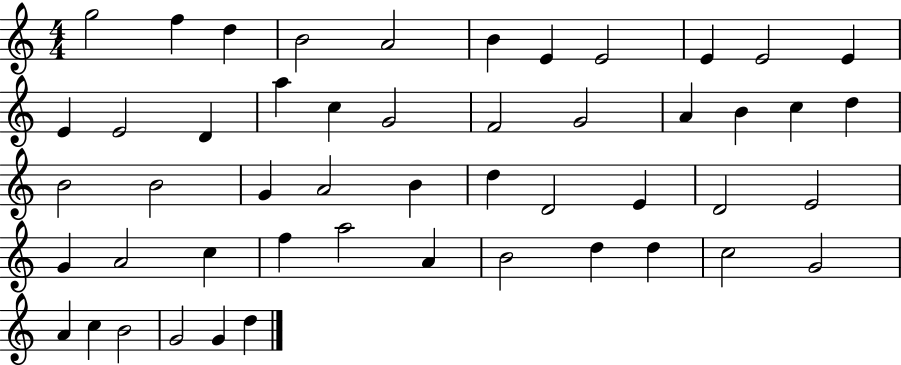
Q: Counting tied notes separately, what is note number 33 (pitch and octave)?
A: E4